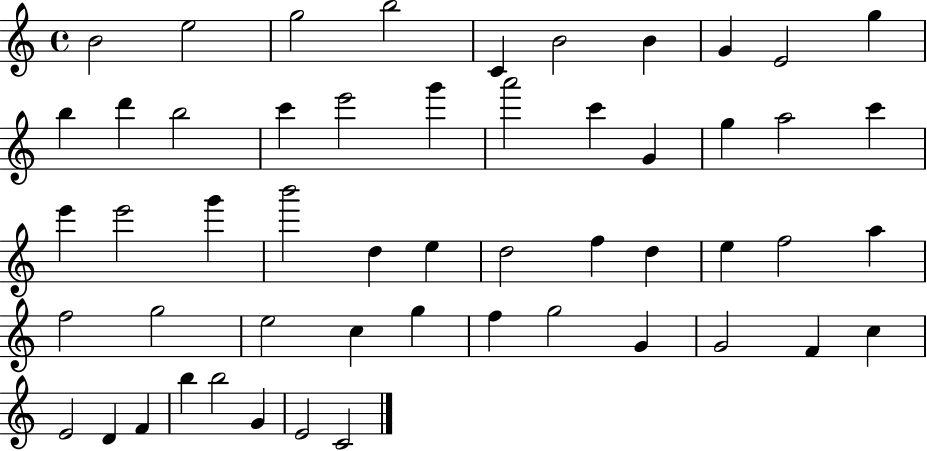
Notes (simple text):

B4/h E5/h G5/h B5/h C4/q B4/h B4/q G4/q E4/h G5/q B5/q D6/q B5/h C6/q E6/h G6/q A6/h C6/q G4/q G5/q A5/h C6/q E6/q E6/h G6/q B6/h D5/q E5/q D5/h F5/q D5/q E5/q F5/h A5/q F5/h G5/h E5/h C5/q G5/q F5/q G5/h G4/q G4/h F4/q C5/q E4/h D4/q F4/q B5/q B5/h G4/q E4/h C4/h